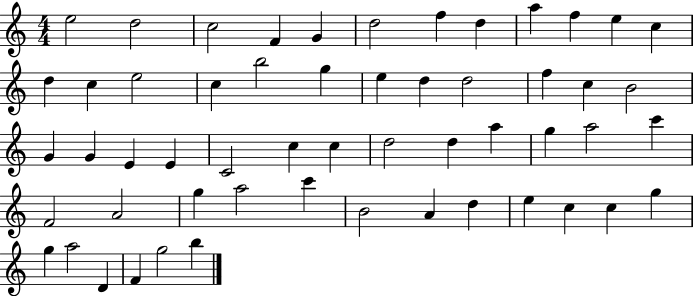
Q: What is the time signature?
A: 4/4